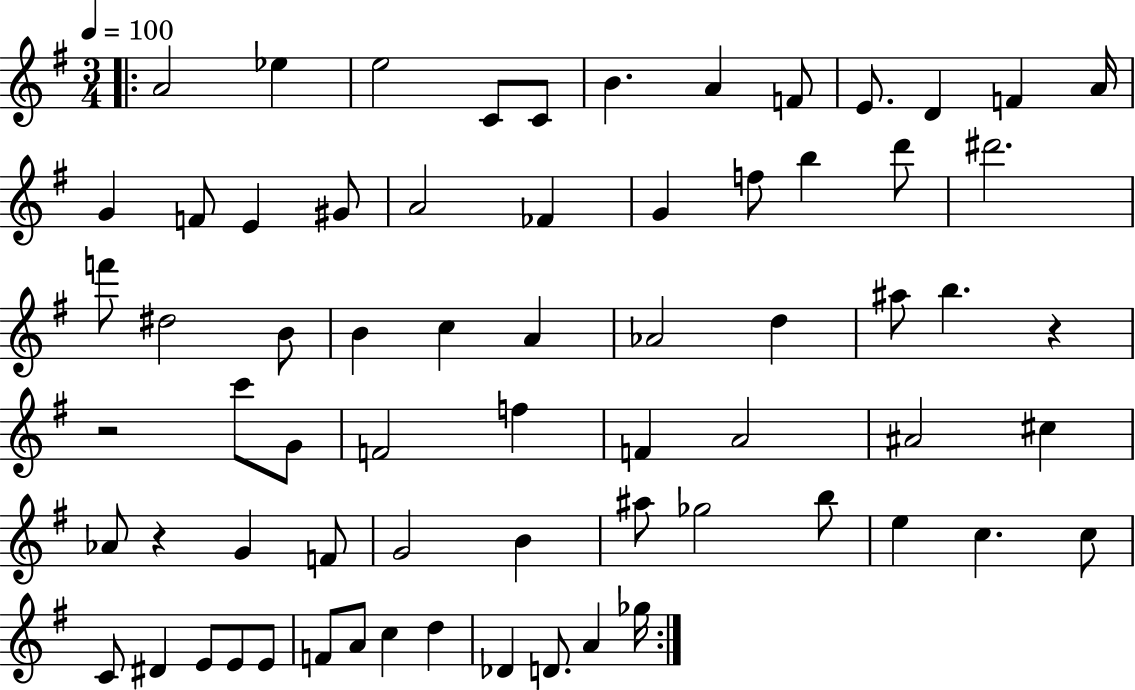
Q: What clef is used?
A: treble